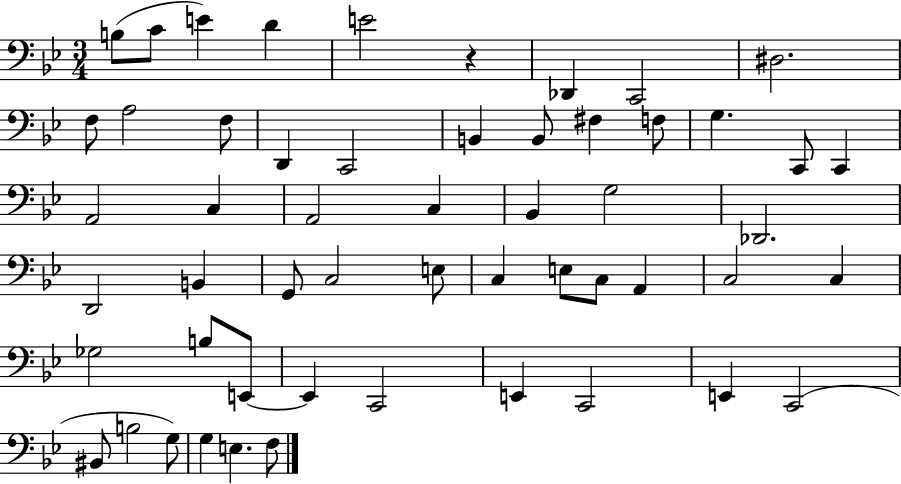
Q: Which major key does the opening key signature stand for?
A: Bb major